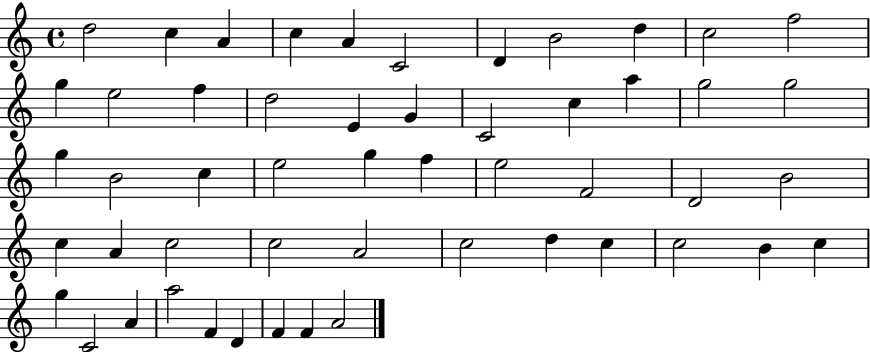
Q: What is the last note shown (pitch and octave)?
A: A4